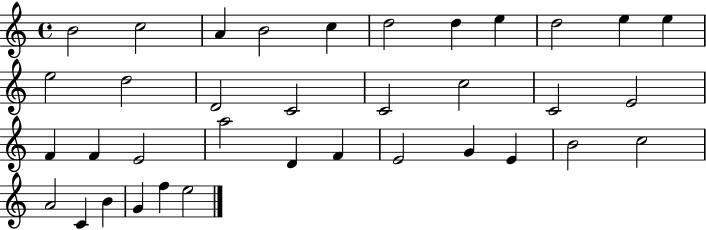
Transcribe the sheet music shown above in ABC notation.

X:1
T:
M:C
L:1/8
K:C
B4 c4 | A2 B4 c2 | d4 d2 e2 | d4 e2 e2 |
e4 d4 | D4 C4 | C4 c4 | C4 E4 |
F2 F2 E4 | a4 D2 F2 | E4 G2 E2 | B4 c4 |
A4 C2 B2 | G2 f2 e4 |]